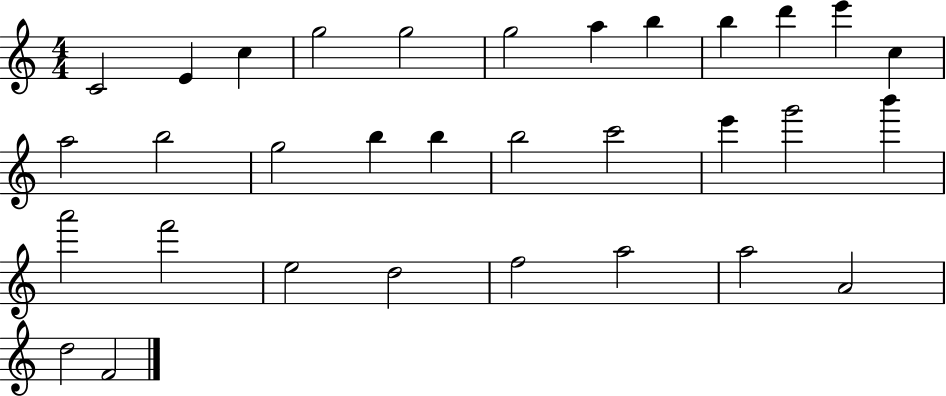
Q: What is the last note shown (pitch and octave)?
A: F4